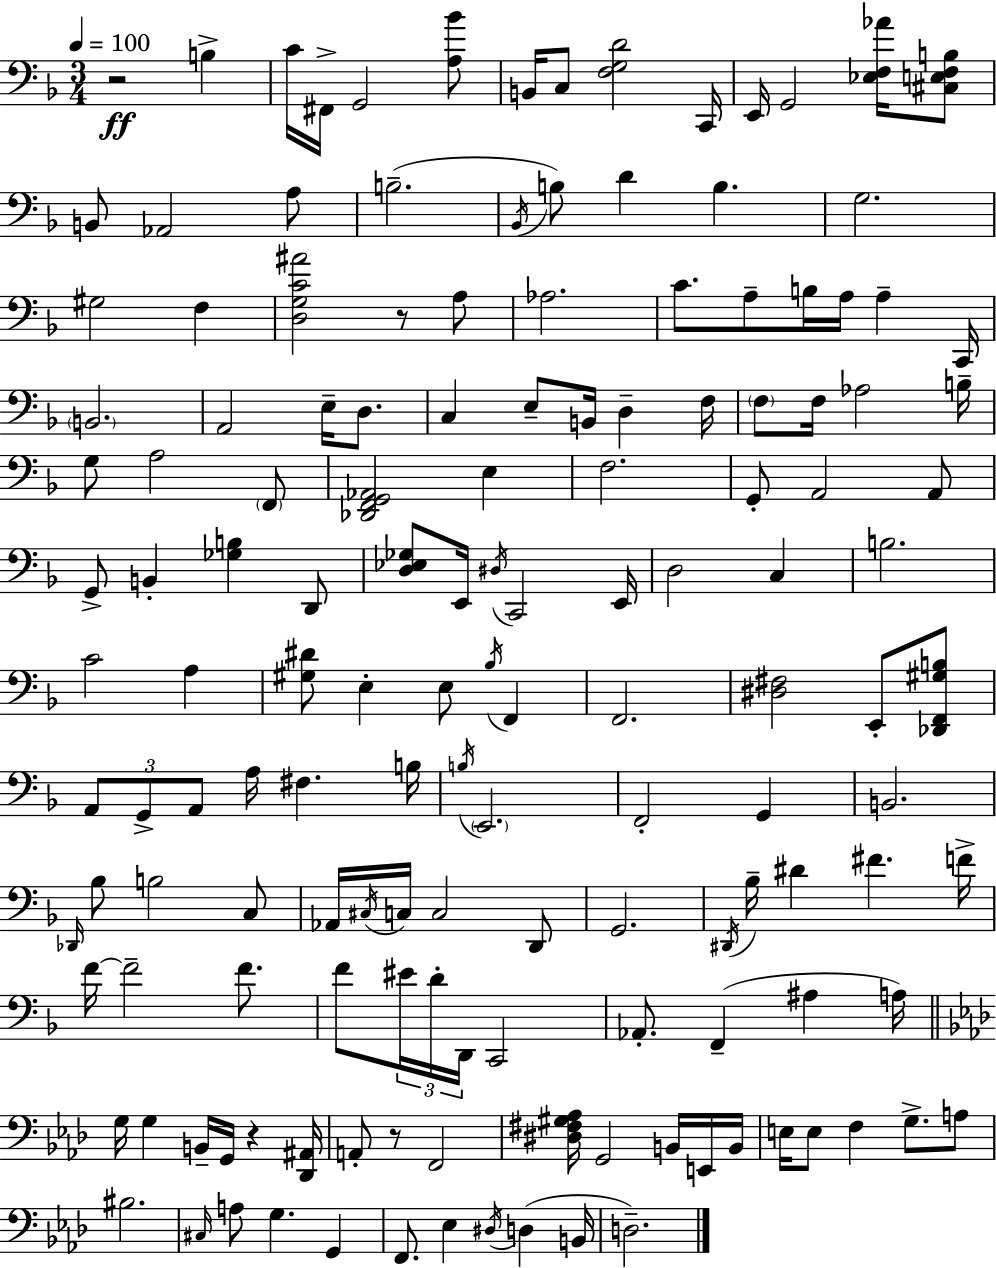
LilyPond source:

{
  \clef bass
  \numericTimeSignature
  \time 3/4
  \key d \minor
  \tempo 4 = 100
  r2\ff b4-> | c'16 fis,16-> g,2 <a bes'>8 | b,16 c8 <f g d'>2 c,16 | e,16 g,2 <ees f aes'>16 <cis e f b>8 | \break b,8 aes,2 a8 | b2.--( | \acciaccatura { bes,16 } b8) d'4 b4. | g2. | \break gis2 f4 | <d g c' ais'>2 r8 a8 | aes2. | c'8. a8-- b16 a16 a4-- c,16 | \break \parenthesize b,2. | a,2 e16-- d8. | c4 e8-- b,16 d4-- f16 | \parenthesize f8 f16 aes2 b16-- | \break g8 a2 \parenthesize f,8 | <des, f, g, aes,>2 e4 | f2. | g,8-. a,2 a,8 | \break g,8-> b,4-. <ges b>4 d,8 | <d ees ges>8 e,16 \acciaccatura { dis16 } c,2 e,16 | d2 c4 | b2. | \break c'2 a4 | <gis dis'>8 e4-. e8 \acciaccatura { bes16 } f,4 | f,2. | <dis fis>2 e,8-. <des, f, gis b>8 | \break \tuplet 3/2 { a,8 g,8-> a,8 } a16 fis4. b16 | \acciaccatura { b16 } \parenthesize e,2. | f,2-. g,4 | b,2. | \break \grace { des,16 } bes8 b2 c8 | aes,16 \acciaccatura { cis16 } c16 c2 d,8 | g,2. | \acciaccatura { dis,16 } bes16-- dis'4 fis'4. f'16-> | \break f'16~ f'2-- f'8. | f'8 \tuplet 3/2 { eis'16 d'16-. d,16 } c,2 | aes,8.-. f,4--( ais4 a16) | \bar "||" \break \key aes \major g16 g4 b,16-- g,16 r4 <des, ais,>16 | a,8-. r8 f,2 | <dis fis gis aes>16 g,2 b,16 e,16 b,16 | e16 e8 f4 g8.-> a8 | \break bis2. | \grace { cis16 } a8 g4. g,4 | f,8. ees4 \acciaccatura { dis16 }( d4 b,16 | d2.--) | \break \bar "|."
}